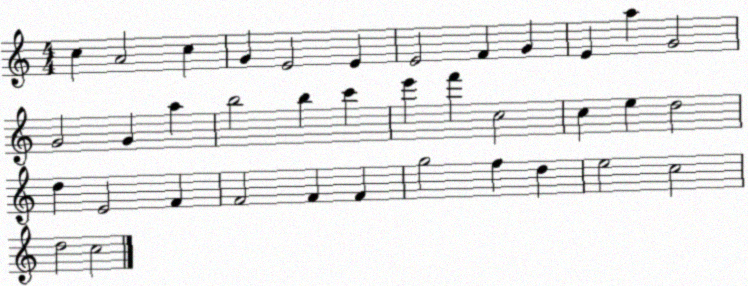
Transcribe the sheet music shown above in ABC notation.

X:1
T:
M:4/4
L:1/8
K:C
c2 A4 c2 | G2 E4 E2 | E4 F2 G2 | E2 a2 G4 |
G4 G2 a2 | b4 b2 c'2 | e'2 f'2 c4 | c2 e2 d4 |
d2 E4 F2 | F4 F2 F2 | g4 f2 d2 | e4 c4 |
d4 c4 |]